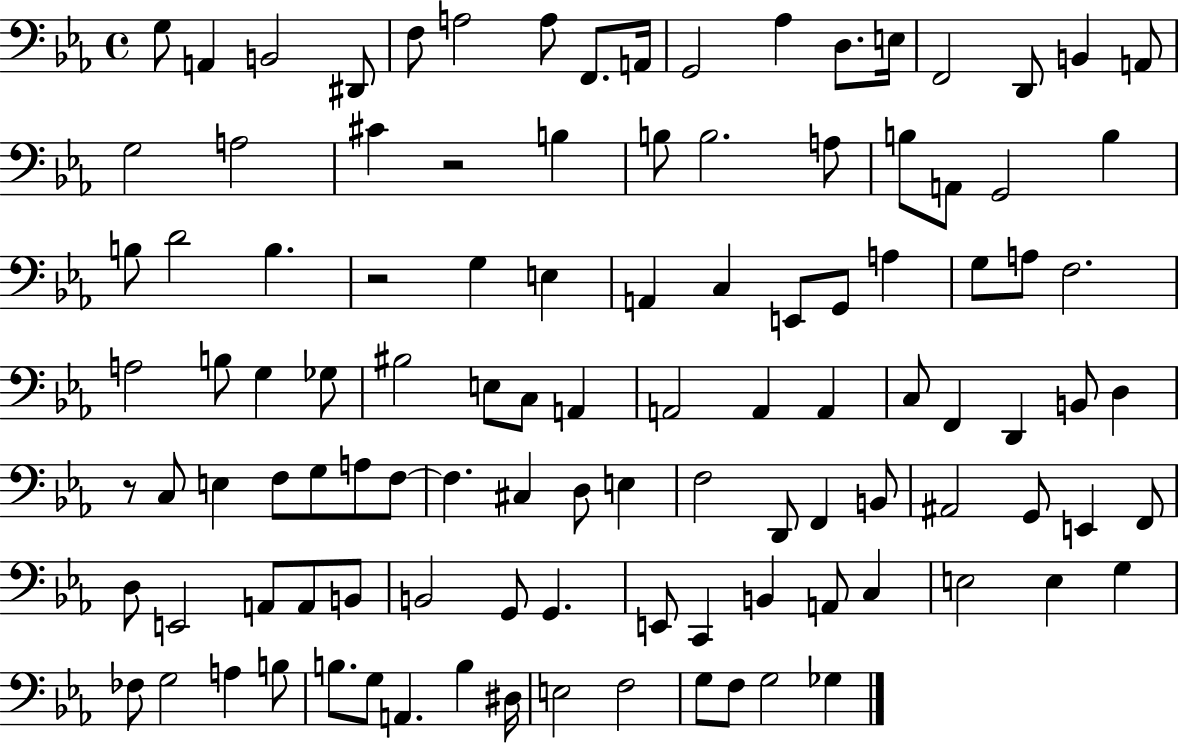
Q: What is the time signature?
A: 4/4